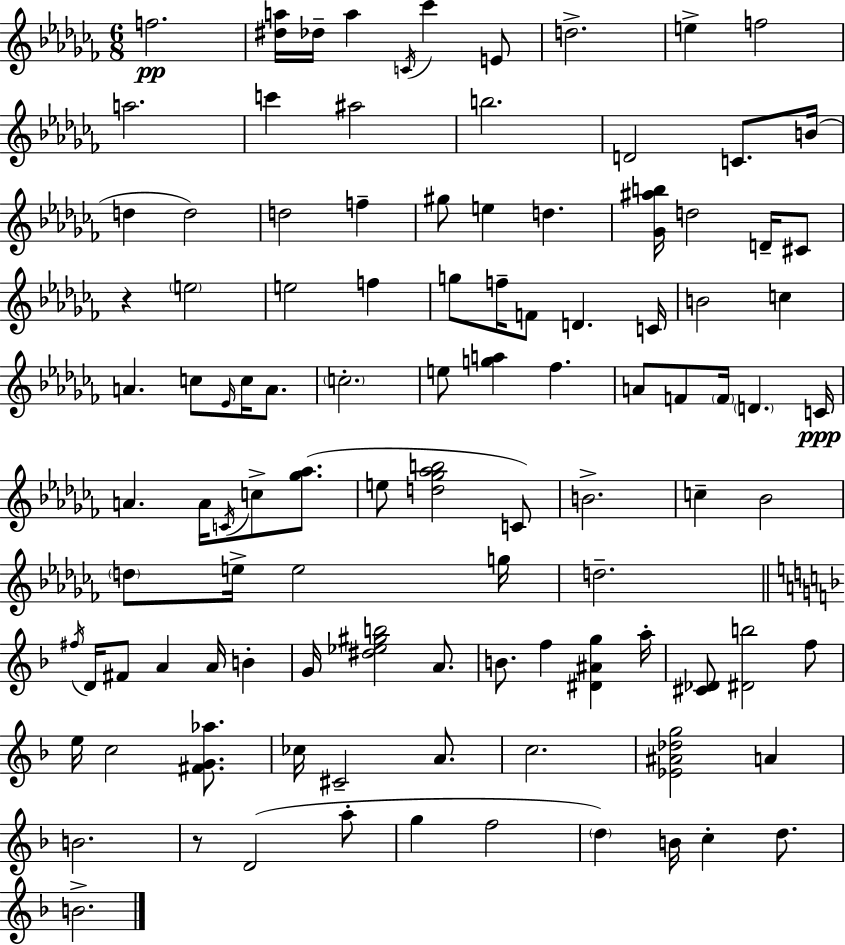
X:1
T:
M:6/8
L:1/8
K:Abm
!pp!=f6 | [^d=a]/2 !tenuto!_d/2 =a2 {/=C/2} _c'2 =E | !accent!=d6 | !accent!=e2 =f4 |
=a6 | =c'2 ^a4 | =b6 | =D4 =C3/2 (=B/2 |
=d2 =d4) | =d4 !tenuto!=f2 | ^g =e2 =d3 | [G^a=b]/2 =d4 !tenuto!=D/2 ^C |
z2 =e4 | =e4 =f2 | =g !tenuto!=f/2 =F =D3 =C/2 | =B4 =c2 |
=A3 =c {E/2} =c/2 =A3/2 | .=c6 | =e [=g=a]2 f3 | =A =F =F/2 =D3 !ppp!=C/2 |
=A3 =A/2 {/=C/2} !accent!=c ([g_a]3/2 | =e [=dga=b]4 =C) | !accent!=B6 | !tenuto!=c2 B4 |
=d !accent!=e/2 =e4 =g/2 | !tenuto!=d6 ||
K:F
{/^f/2} D/2 ^F A2 A/2 .=B2 | G/2 [^d_e^g=b]4 A3/2 | =B3/2 f2 [^D^Ag]2 .=a/2 | [^C_D] [^D=b]4 f |
e/2 c4 [^FG_a]3/2 | _c/2 !tenuto!^C4 A3/2 | c6 | [_E^A_dg]4 =A2 |
=B6 | z (D4 .a | g2 f4 | d2) =B/2 .c2 d3/2 |
!accent!=B6 |]